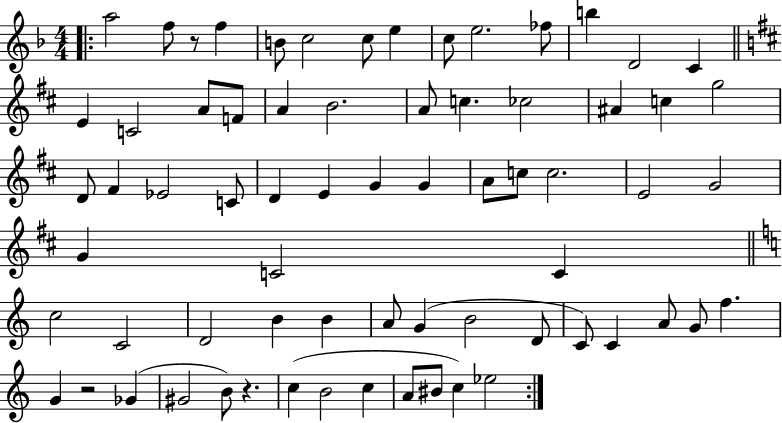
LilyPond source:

{
  \clef treble
  \numericTimeSignature
  \time 4/4
  \key f \major
  \repeat volta 2 { \bar ".|:" a''2 f''8 r8 f''4 | b'8 c''2 c''8 e''4 | c''8 e''2. fes''8 | b''4 d'2 c'4 | \break \bar "||" \break \key b \minor e'4 c'2 a'8 f'8 | a'4 b'2. | a'8 c''4. ces''2 | ais'4 c''4 g''2 | \break d'8 fis'4 ees'2 c'8 | d'4 e'4 g'4 g'4 | a'8 c''8 c''2. | e'2 g'2 | \break g'4 c'2 c'4 | \bar "||" \break \key c \major c''2 c'2 | d'2 b'4 b'4 | a'8 g'4( b'2 d'8 | c'8) c'4 a'8 g'8 f''4. | \break g'4 r2 ges'4( | gis'2 b'8) r4. | c''4( b'2 c''4 | a'8 bis'8 c''4) ees''2 | \break }
}